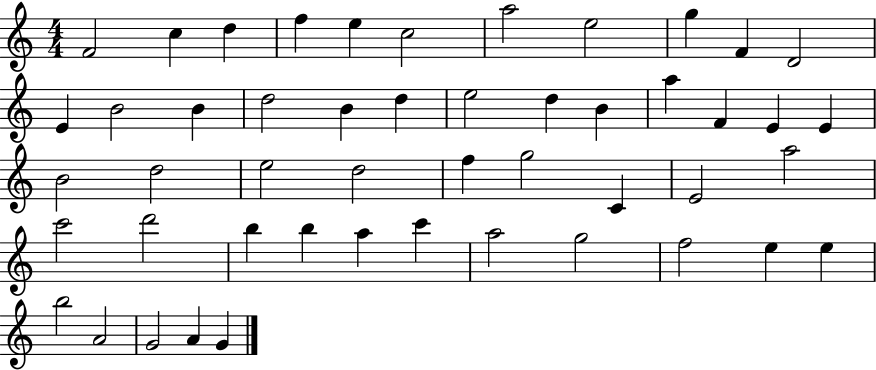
X:1
T:
M:4/4
L:1/8
K:C
F4 c2 d2 | f2 e2 c4 | a4 e4 | g2 F2 D4 |
E2 B4 B2 | d4 B2 d2 | e4 d2 B2 | a2 F2 E2 E2 |
B4 d4 | e4 d4 | f2 g4 C2 | E4 a4 |
c'4 d'4 | b2 b2 a2 c'2 | a4 g4 | f4 e2 e2 |
b4 A4 | G4 A2 G2 |]